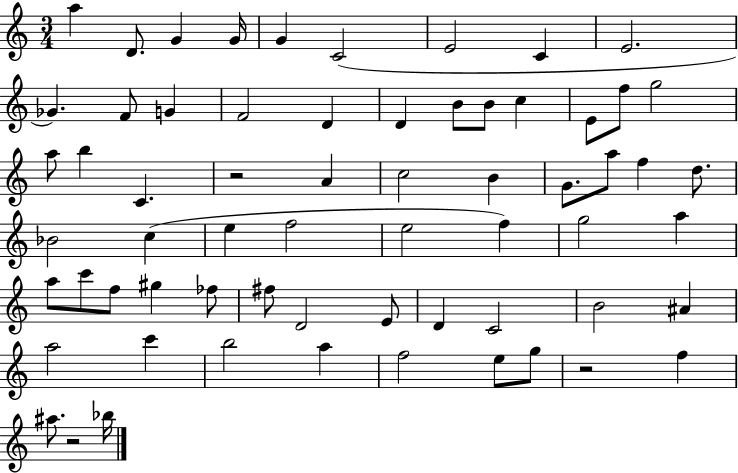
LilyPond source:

{
  \clef treble
  \numericTimeSignature
  \time 3/4
  \key c \major
  a''4 d'8. g'4 g'16 | g'4 c'2( | e'2 c'4 | e'2. | \break ges'4.) f'8 g'4 | f'2 d'4 | d'4 b'8 b'8 c''4 | e'8 f''8 g''2 | \break a''8 b''4 c'4. | r2 a'4 | c''2 b'4 | g'8. a''8 f''4 d''8. | \break bes'2 c''4( | e''4 f''2 | e''2 f''4) | g''2 a''4 | \break a''8 c'''8 f''8 gis''4 fes''8 | fis''8 d'2 e'8 | d'4 c'2 | b'2 ais'4 | \break a''2 c'''4 | b''2 a''4 | f''2 e''8 g''8 | r2 f''4 | \break ais''8. r2 bes''16 | \bar "|."
}